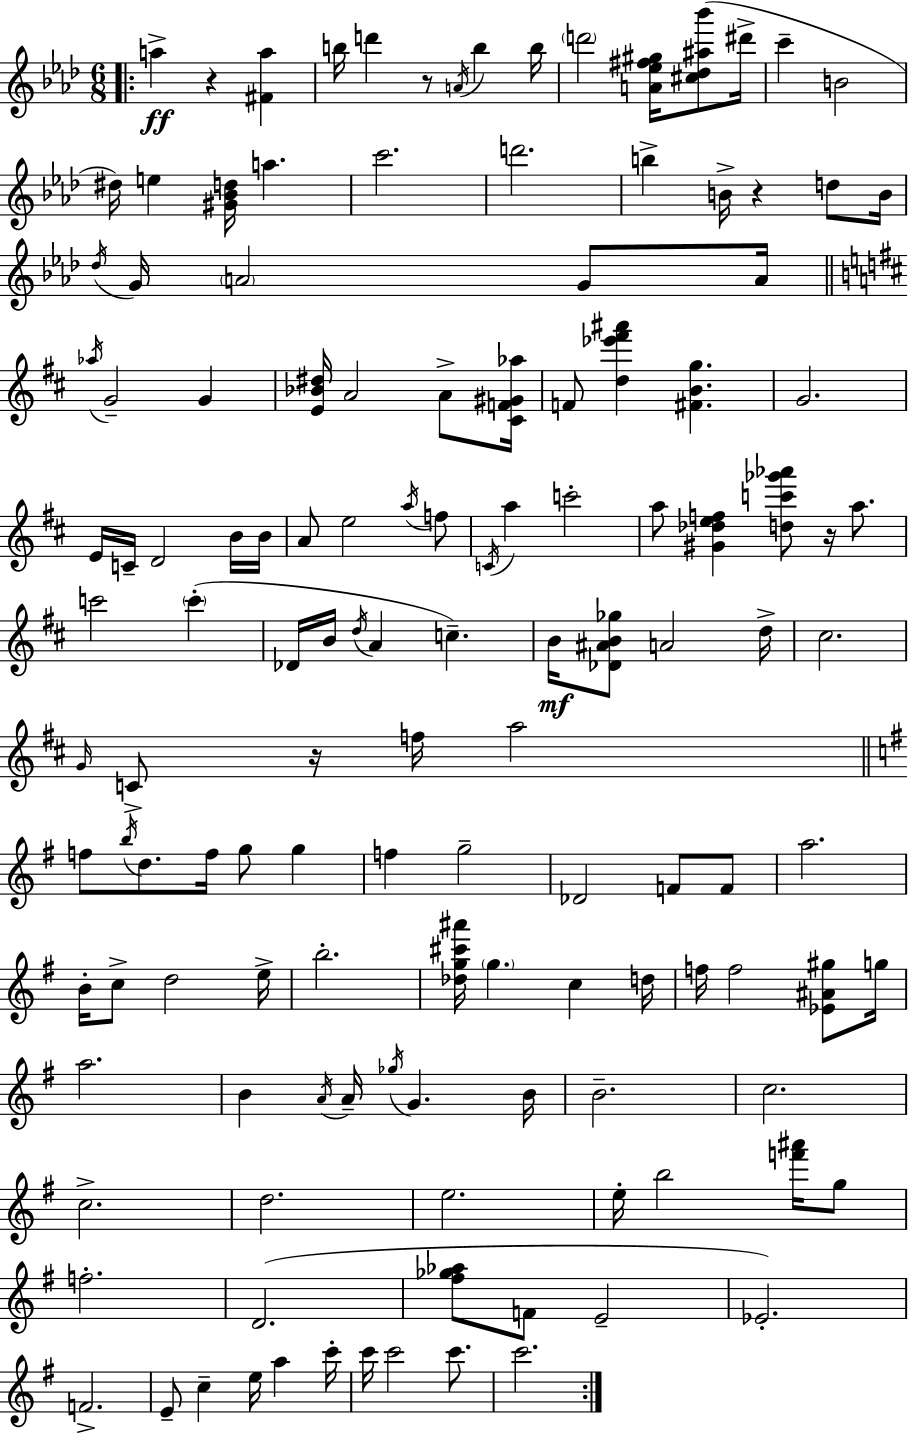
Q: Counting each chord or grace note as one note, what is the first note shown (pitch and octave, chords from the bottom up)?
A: A5